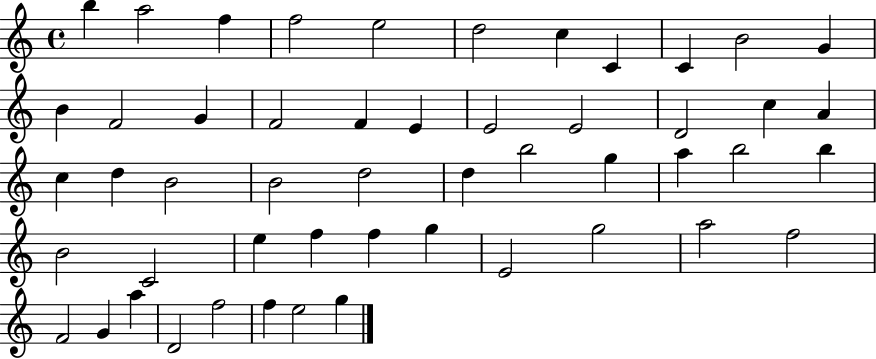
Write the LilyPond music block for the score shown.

{
  \clef treble
  \time 4/4
  \defaultTimeSignature
  \key c \major
  b''4 a''2 f''4 | f''2 e''2 | d''2 c''4 c'4 | c'4 b'2 g'4 | \break b'4 f'2 g'4 | f'2 f'4 e'4 | e'2 e'2 | d'2 c''4 a'4 | \break c''4 d''4 b'2 | b'2 d''2 | d''4 b''2 g''4 | a''4 b''2 b''4 | \break b'2 c'2 | e''4 f''4 f''4 g''4 | e'2 g''2 | a''2 f''2 | \break f'2 g'4 a''4 | d'2 f''2 | f''4 e''2 g''4 | \bar "|."
}